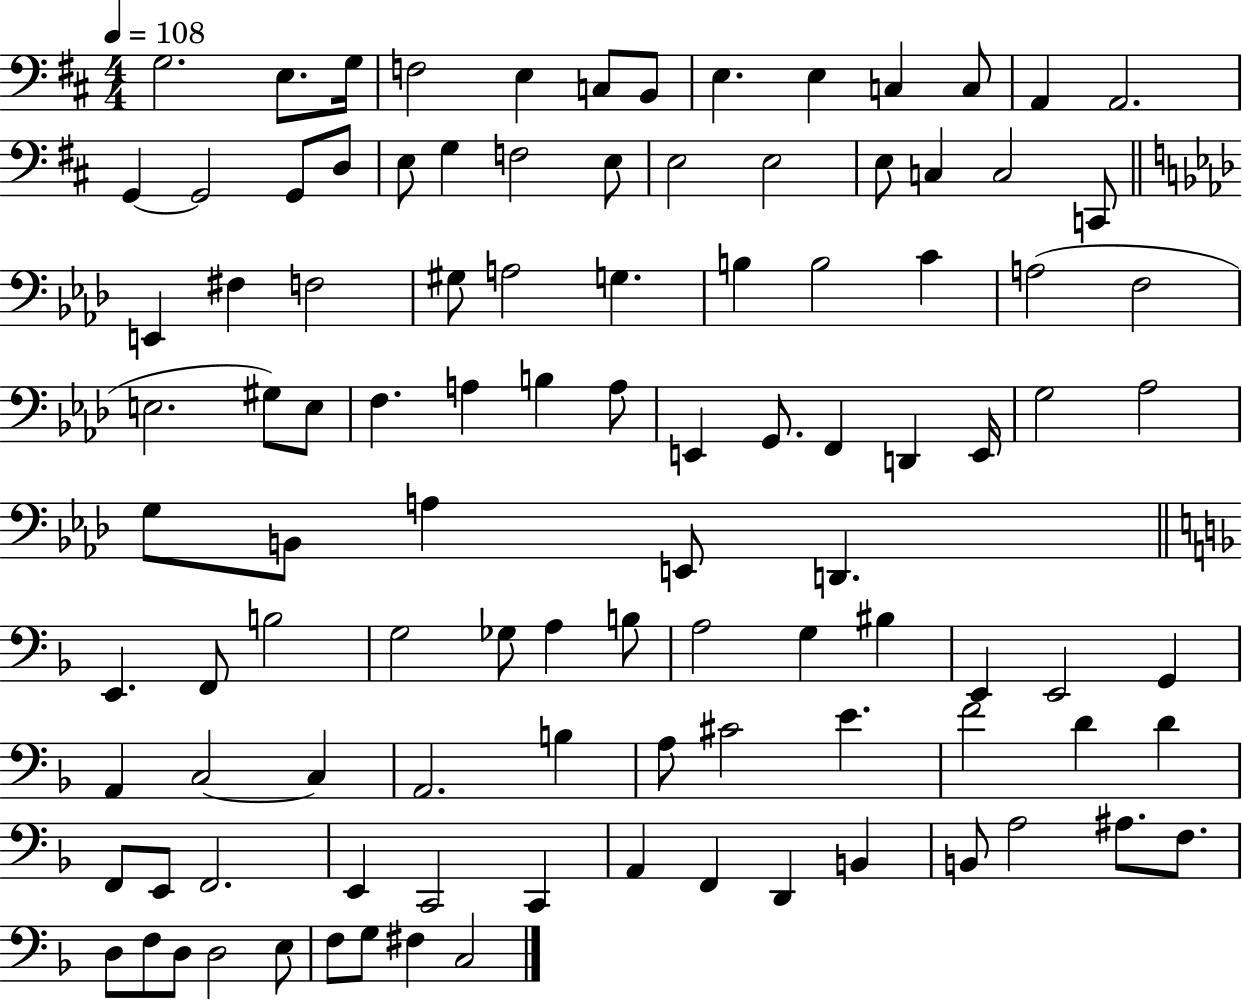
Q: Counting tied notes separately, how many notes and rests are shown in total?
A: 104